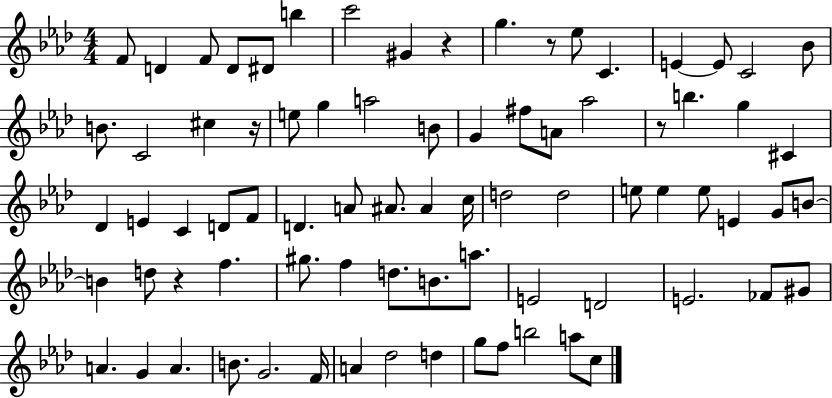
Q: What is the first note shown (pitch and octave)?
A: F4